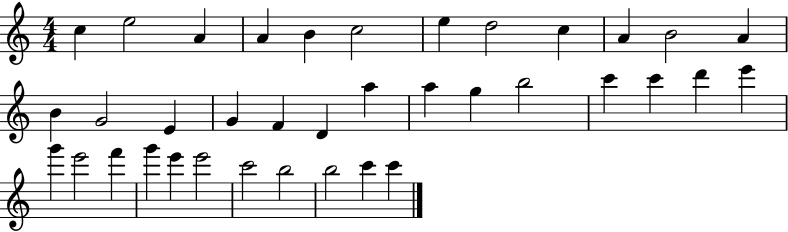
{
  \clef treble
  \numericTimeSignature
  \time 4/4
  \key c \major
  c''4 e''2 a'4 | a'4 b'4 c''2 | e''4 d''2 c''4 | a'4 b'2 a'4 | \break b'4 g'2 e'4 | g'4 f'4 d'4 a''4 | a''4 g''4 b''2 | c'''4 c'''4 d'''4 e'''4 | \break g'''4 e'''2 f'''4 | g'''4 e'''4 e'''2 | c'''2 b''2 | b''2 c'''4 c'''4 | \break \bar "|."
}